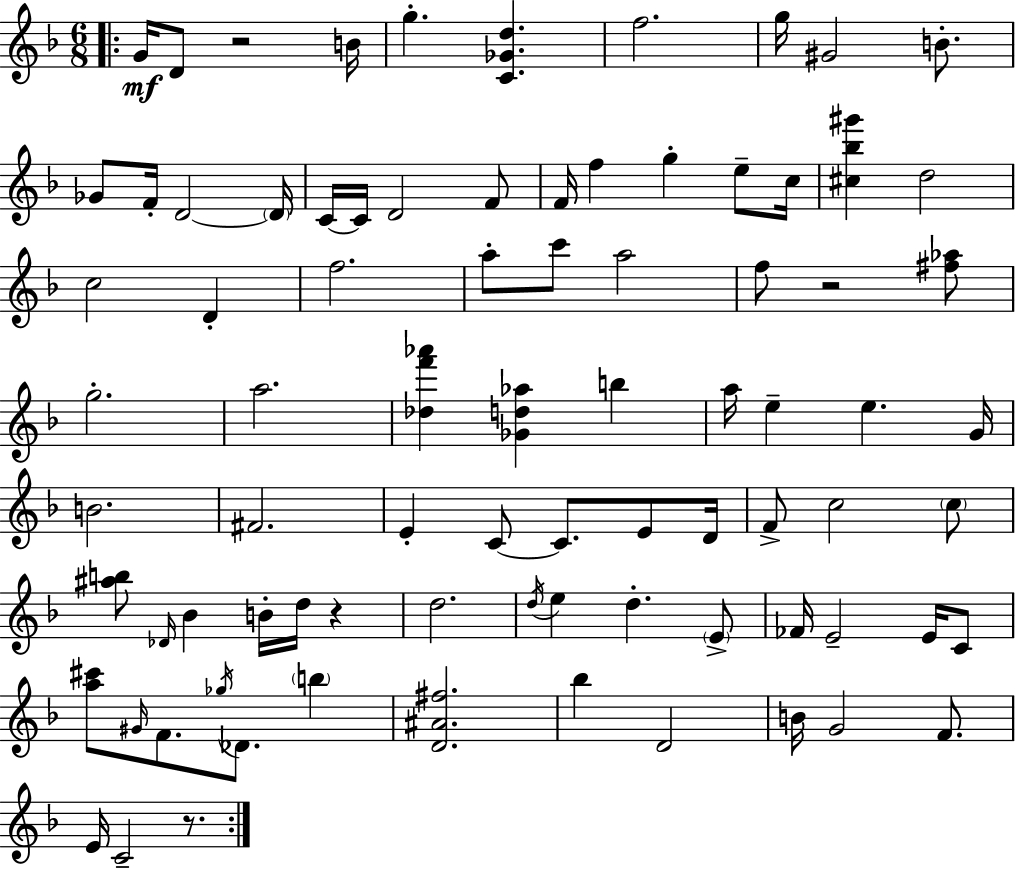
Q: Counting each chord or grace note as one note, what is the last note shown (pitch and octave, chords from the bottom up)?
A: C4